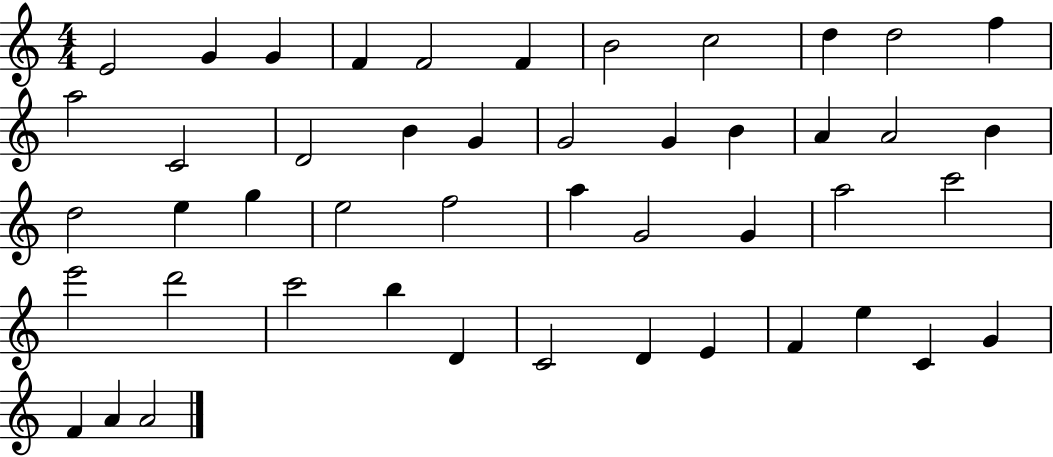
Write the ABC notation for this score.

X:1
T:
M:4/4
L:1/8
K:C
E4 G2 G2 | F2 F4 F2 | B4 c4 | d2 d4 f2 |
a4 C4 | D4 B2 G2 | G4 G2 B2 | A2 A4 B2 |
d4 e2 g2 | e4 f4 | a2 G4 G2 | a4 c'4 |
e'4 d'4 | c'4 b2 D2 | C4 D2 E2 | F2 e2 C2 G2 |
F2 A2 A4 |]